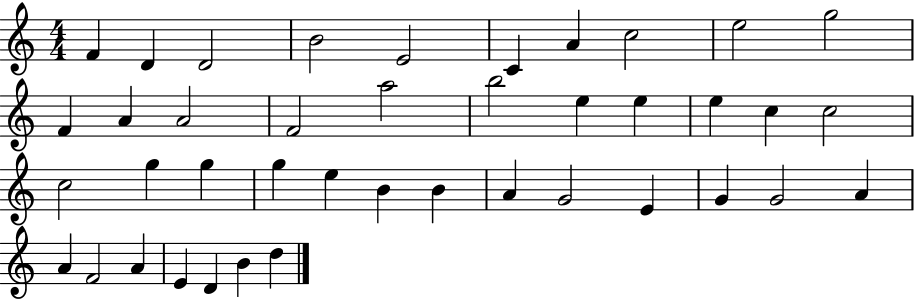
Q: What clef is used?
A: treble